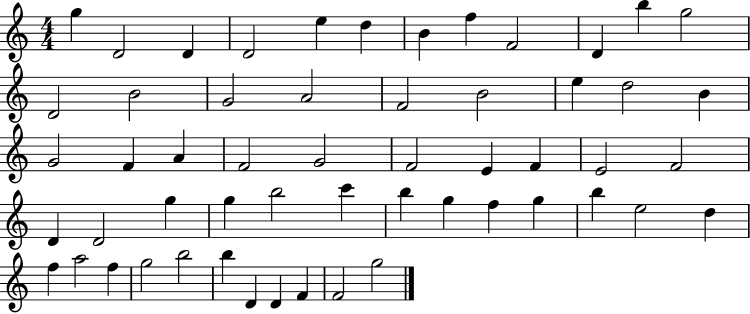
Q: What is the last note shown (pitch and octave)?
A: G5